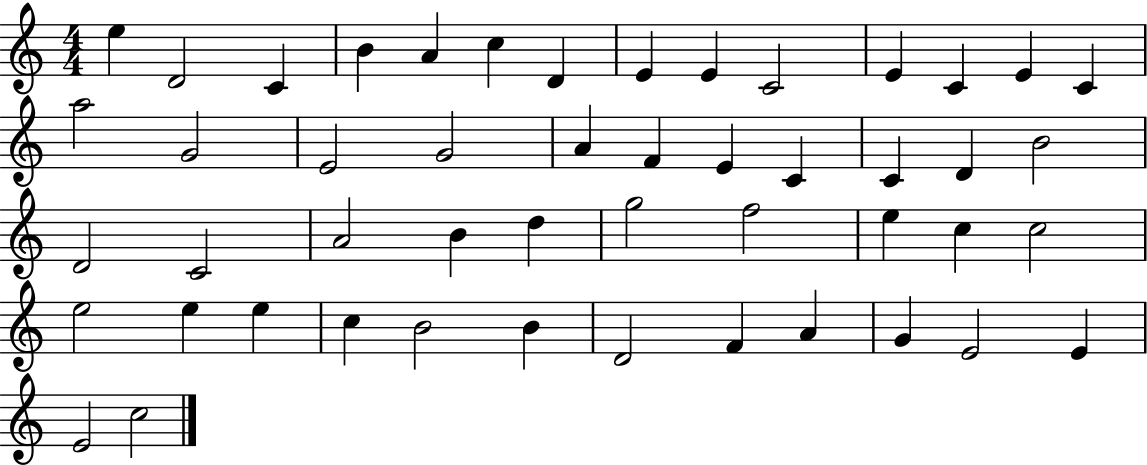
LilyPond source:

{
  \clef treble
  \numericTimeSignature
  \time 4/4
  \key c \major
  e''4 d'2 c'4 | b'4 a'4 c''4 d'4 | e'4 e'4 c'2 | e'4 c'4 e'4 c'4 | \break a''2 g'2 | e'2 g'2 | a'4 f'4 e'4 c'4 | c'4 d'4 b'2 | \break d'2 c'2 | a'2 b'4 d''4 | g''2 f''2 | e''4 c''4 c''2 | \break e''2 e''4 e''4 | c''4 b'2 b'4 | d'2 f'4 a'4 | g'4 e'2 e'4 | \break e'2 c''2 | \bar "|."
}